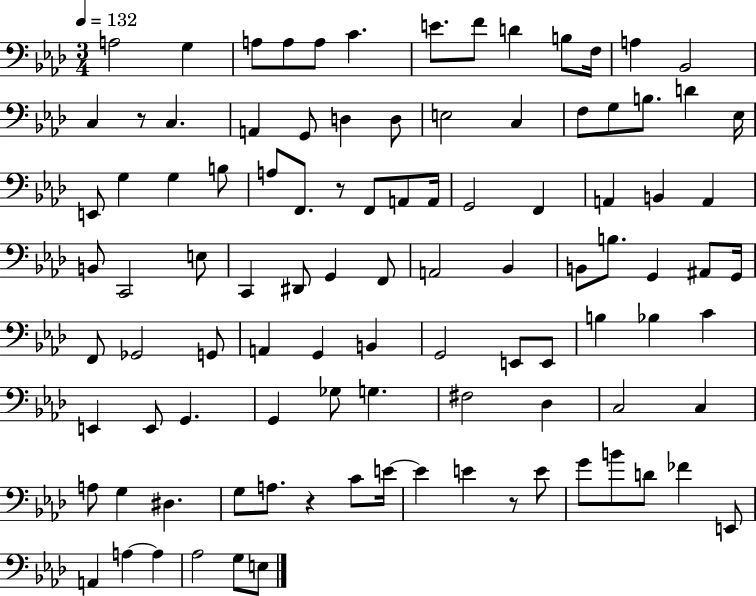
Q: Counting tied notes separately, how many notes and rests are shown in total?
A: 101